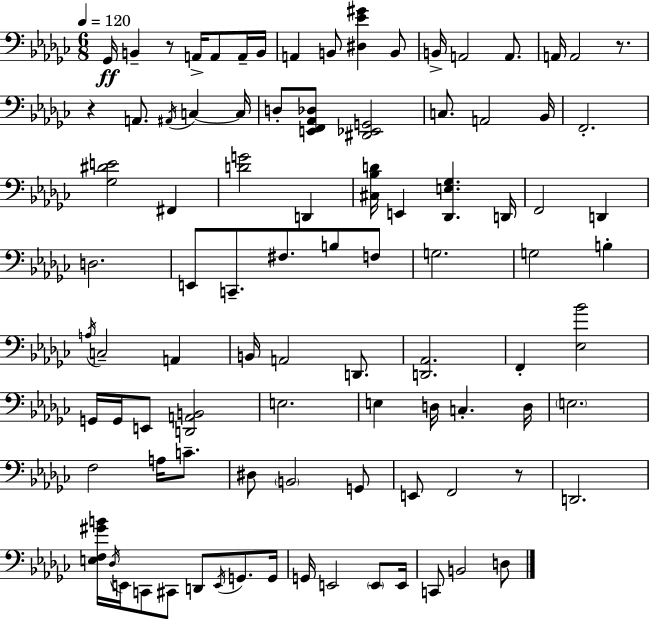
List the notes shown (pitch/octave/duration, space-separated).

Gb2/s B2/q R/e A2/s A2/e A2/s B2/s A2/q B2/e [D#3,Eb4,G#4]/q B2/e B2/s A2/h A2/e. A2/s A2/h R/e. R/q A2/e. {A#2/s} C3/q C3/s D3/e [E2,F2,Ab2,Db3]/e [D#2,Eb2,G2]/h C3/e. A2/h Bb2/s F2/h. [Gb3,D#4,E4]/h F#2/q [D4,G4]/h D2/q [C#3,Bb3,D4]/s E2/q [Db2,E3,Gb3]/q. D2/s F2/h D2/q D3/h. E2/e C2/e. F#3/e. B3/e F3/e G3/h. G3/h B3/q {A3/s} C3/h A2/q B2/s A2/h D2/e. [D2,Ab2]/h. F2/q [Eb3,Bb4]/h G2/s G2/s E2/e [D2,A2,B2]/h E3/h. E3/q D3/s C3/q. D3/s E3/h. F3/h A3/s C4/e. D#3/e B2/h G2/e E2/e F2/h R/e D2/h. [E3,F3,G#4,B4]/s {Db3/s} E2/s C2/e C#2/e D2/e {E2/s} G2/e. G2/s G2/s E2/h E2/e E2/s C2/e B2/h D3/e